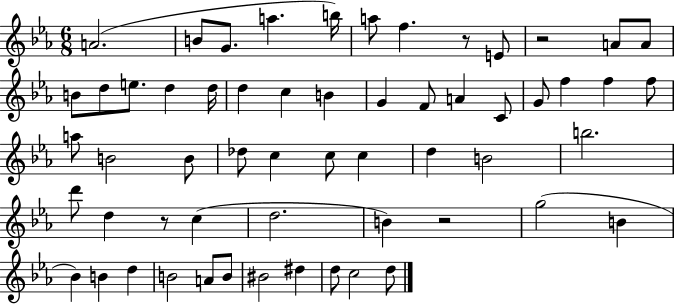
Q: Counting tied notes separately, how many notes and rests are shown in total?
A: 58